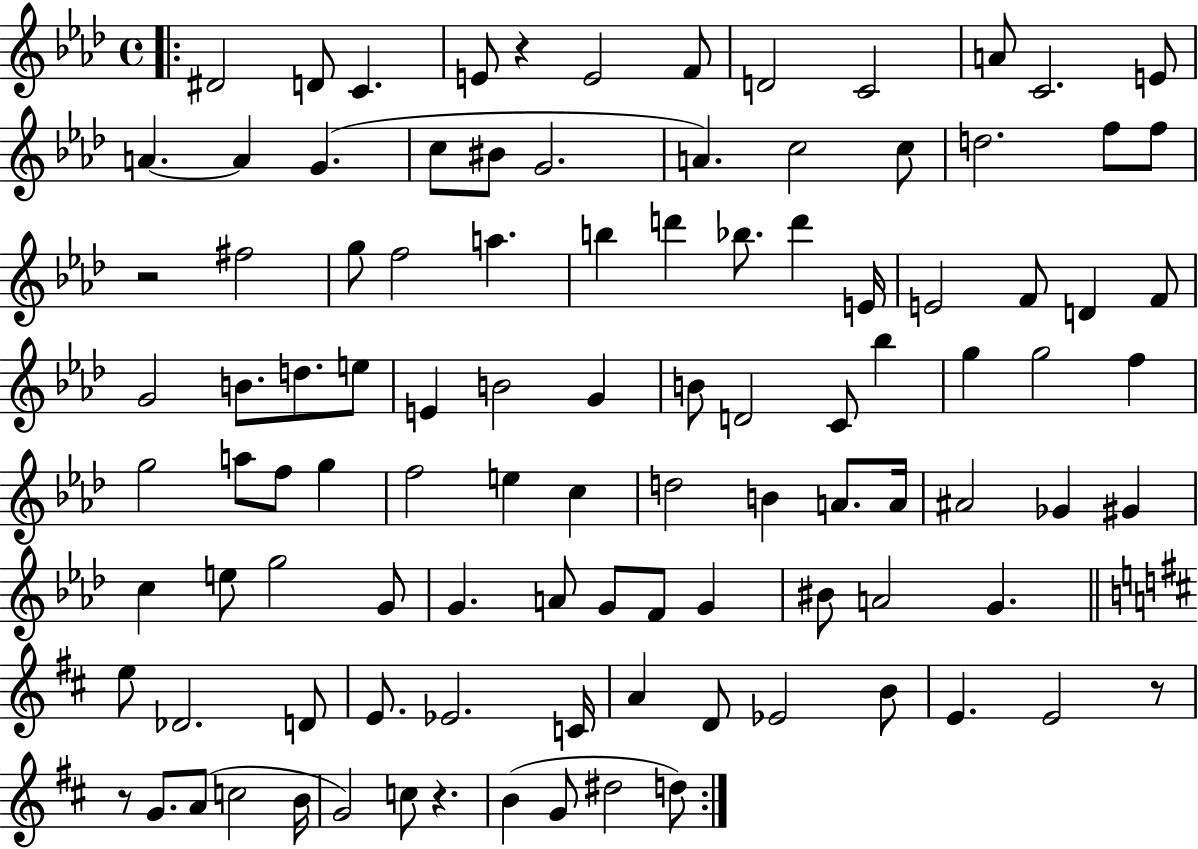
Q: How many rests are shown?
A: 5